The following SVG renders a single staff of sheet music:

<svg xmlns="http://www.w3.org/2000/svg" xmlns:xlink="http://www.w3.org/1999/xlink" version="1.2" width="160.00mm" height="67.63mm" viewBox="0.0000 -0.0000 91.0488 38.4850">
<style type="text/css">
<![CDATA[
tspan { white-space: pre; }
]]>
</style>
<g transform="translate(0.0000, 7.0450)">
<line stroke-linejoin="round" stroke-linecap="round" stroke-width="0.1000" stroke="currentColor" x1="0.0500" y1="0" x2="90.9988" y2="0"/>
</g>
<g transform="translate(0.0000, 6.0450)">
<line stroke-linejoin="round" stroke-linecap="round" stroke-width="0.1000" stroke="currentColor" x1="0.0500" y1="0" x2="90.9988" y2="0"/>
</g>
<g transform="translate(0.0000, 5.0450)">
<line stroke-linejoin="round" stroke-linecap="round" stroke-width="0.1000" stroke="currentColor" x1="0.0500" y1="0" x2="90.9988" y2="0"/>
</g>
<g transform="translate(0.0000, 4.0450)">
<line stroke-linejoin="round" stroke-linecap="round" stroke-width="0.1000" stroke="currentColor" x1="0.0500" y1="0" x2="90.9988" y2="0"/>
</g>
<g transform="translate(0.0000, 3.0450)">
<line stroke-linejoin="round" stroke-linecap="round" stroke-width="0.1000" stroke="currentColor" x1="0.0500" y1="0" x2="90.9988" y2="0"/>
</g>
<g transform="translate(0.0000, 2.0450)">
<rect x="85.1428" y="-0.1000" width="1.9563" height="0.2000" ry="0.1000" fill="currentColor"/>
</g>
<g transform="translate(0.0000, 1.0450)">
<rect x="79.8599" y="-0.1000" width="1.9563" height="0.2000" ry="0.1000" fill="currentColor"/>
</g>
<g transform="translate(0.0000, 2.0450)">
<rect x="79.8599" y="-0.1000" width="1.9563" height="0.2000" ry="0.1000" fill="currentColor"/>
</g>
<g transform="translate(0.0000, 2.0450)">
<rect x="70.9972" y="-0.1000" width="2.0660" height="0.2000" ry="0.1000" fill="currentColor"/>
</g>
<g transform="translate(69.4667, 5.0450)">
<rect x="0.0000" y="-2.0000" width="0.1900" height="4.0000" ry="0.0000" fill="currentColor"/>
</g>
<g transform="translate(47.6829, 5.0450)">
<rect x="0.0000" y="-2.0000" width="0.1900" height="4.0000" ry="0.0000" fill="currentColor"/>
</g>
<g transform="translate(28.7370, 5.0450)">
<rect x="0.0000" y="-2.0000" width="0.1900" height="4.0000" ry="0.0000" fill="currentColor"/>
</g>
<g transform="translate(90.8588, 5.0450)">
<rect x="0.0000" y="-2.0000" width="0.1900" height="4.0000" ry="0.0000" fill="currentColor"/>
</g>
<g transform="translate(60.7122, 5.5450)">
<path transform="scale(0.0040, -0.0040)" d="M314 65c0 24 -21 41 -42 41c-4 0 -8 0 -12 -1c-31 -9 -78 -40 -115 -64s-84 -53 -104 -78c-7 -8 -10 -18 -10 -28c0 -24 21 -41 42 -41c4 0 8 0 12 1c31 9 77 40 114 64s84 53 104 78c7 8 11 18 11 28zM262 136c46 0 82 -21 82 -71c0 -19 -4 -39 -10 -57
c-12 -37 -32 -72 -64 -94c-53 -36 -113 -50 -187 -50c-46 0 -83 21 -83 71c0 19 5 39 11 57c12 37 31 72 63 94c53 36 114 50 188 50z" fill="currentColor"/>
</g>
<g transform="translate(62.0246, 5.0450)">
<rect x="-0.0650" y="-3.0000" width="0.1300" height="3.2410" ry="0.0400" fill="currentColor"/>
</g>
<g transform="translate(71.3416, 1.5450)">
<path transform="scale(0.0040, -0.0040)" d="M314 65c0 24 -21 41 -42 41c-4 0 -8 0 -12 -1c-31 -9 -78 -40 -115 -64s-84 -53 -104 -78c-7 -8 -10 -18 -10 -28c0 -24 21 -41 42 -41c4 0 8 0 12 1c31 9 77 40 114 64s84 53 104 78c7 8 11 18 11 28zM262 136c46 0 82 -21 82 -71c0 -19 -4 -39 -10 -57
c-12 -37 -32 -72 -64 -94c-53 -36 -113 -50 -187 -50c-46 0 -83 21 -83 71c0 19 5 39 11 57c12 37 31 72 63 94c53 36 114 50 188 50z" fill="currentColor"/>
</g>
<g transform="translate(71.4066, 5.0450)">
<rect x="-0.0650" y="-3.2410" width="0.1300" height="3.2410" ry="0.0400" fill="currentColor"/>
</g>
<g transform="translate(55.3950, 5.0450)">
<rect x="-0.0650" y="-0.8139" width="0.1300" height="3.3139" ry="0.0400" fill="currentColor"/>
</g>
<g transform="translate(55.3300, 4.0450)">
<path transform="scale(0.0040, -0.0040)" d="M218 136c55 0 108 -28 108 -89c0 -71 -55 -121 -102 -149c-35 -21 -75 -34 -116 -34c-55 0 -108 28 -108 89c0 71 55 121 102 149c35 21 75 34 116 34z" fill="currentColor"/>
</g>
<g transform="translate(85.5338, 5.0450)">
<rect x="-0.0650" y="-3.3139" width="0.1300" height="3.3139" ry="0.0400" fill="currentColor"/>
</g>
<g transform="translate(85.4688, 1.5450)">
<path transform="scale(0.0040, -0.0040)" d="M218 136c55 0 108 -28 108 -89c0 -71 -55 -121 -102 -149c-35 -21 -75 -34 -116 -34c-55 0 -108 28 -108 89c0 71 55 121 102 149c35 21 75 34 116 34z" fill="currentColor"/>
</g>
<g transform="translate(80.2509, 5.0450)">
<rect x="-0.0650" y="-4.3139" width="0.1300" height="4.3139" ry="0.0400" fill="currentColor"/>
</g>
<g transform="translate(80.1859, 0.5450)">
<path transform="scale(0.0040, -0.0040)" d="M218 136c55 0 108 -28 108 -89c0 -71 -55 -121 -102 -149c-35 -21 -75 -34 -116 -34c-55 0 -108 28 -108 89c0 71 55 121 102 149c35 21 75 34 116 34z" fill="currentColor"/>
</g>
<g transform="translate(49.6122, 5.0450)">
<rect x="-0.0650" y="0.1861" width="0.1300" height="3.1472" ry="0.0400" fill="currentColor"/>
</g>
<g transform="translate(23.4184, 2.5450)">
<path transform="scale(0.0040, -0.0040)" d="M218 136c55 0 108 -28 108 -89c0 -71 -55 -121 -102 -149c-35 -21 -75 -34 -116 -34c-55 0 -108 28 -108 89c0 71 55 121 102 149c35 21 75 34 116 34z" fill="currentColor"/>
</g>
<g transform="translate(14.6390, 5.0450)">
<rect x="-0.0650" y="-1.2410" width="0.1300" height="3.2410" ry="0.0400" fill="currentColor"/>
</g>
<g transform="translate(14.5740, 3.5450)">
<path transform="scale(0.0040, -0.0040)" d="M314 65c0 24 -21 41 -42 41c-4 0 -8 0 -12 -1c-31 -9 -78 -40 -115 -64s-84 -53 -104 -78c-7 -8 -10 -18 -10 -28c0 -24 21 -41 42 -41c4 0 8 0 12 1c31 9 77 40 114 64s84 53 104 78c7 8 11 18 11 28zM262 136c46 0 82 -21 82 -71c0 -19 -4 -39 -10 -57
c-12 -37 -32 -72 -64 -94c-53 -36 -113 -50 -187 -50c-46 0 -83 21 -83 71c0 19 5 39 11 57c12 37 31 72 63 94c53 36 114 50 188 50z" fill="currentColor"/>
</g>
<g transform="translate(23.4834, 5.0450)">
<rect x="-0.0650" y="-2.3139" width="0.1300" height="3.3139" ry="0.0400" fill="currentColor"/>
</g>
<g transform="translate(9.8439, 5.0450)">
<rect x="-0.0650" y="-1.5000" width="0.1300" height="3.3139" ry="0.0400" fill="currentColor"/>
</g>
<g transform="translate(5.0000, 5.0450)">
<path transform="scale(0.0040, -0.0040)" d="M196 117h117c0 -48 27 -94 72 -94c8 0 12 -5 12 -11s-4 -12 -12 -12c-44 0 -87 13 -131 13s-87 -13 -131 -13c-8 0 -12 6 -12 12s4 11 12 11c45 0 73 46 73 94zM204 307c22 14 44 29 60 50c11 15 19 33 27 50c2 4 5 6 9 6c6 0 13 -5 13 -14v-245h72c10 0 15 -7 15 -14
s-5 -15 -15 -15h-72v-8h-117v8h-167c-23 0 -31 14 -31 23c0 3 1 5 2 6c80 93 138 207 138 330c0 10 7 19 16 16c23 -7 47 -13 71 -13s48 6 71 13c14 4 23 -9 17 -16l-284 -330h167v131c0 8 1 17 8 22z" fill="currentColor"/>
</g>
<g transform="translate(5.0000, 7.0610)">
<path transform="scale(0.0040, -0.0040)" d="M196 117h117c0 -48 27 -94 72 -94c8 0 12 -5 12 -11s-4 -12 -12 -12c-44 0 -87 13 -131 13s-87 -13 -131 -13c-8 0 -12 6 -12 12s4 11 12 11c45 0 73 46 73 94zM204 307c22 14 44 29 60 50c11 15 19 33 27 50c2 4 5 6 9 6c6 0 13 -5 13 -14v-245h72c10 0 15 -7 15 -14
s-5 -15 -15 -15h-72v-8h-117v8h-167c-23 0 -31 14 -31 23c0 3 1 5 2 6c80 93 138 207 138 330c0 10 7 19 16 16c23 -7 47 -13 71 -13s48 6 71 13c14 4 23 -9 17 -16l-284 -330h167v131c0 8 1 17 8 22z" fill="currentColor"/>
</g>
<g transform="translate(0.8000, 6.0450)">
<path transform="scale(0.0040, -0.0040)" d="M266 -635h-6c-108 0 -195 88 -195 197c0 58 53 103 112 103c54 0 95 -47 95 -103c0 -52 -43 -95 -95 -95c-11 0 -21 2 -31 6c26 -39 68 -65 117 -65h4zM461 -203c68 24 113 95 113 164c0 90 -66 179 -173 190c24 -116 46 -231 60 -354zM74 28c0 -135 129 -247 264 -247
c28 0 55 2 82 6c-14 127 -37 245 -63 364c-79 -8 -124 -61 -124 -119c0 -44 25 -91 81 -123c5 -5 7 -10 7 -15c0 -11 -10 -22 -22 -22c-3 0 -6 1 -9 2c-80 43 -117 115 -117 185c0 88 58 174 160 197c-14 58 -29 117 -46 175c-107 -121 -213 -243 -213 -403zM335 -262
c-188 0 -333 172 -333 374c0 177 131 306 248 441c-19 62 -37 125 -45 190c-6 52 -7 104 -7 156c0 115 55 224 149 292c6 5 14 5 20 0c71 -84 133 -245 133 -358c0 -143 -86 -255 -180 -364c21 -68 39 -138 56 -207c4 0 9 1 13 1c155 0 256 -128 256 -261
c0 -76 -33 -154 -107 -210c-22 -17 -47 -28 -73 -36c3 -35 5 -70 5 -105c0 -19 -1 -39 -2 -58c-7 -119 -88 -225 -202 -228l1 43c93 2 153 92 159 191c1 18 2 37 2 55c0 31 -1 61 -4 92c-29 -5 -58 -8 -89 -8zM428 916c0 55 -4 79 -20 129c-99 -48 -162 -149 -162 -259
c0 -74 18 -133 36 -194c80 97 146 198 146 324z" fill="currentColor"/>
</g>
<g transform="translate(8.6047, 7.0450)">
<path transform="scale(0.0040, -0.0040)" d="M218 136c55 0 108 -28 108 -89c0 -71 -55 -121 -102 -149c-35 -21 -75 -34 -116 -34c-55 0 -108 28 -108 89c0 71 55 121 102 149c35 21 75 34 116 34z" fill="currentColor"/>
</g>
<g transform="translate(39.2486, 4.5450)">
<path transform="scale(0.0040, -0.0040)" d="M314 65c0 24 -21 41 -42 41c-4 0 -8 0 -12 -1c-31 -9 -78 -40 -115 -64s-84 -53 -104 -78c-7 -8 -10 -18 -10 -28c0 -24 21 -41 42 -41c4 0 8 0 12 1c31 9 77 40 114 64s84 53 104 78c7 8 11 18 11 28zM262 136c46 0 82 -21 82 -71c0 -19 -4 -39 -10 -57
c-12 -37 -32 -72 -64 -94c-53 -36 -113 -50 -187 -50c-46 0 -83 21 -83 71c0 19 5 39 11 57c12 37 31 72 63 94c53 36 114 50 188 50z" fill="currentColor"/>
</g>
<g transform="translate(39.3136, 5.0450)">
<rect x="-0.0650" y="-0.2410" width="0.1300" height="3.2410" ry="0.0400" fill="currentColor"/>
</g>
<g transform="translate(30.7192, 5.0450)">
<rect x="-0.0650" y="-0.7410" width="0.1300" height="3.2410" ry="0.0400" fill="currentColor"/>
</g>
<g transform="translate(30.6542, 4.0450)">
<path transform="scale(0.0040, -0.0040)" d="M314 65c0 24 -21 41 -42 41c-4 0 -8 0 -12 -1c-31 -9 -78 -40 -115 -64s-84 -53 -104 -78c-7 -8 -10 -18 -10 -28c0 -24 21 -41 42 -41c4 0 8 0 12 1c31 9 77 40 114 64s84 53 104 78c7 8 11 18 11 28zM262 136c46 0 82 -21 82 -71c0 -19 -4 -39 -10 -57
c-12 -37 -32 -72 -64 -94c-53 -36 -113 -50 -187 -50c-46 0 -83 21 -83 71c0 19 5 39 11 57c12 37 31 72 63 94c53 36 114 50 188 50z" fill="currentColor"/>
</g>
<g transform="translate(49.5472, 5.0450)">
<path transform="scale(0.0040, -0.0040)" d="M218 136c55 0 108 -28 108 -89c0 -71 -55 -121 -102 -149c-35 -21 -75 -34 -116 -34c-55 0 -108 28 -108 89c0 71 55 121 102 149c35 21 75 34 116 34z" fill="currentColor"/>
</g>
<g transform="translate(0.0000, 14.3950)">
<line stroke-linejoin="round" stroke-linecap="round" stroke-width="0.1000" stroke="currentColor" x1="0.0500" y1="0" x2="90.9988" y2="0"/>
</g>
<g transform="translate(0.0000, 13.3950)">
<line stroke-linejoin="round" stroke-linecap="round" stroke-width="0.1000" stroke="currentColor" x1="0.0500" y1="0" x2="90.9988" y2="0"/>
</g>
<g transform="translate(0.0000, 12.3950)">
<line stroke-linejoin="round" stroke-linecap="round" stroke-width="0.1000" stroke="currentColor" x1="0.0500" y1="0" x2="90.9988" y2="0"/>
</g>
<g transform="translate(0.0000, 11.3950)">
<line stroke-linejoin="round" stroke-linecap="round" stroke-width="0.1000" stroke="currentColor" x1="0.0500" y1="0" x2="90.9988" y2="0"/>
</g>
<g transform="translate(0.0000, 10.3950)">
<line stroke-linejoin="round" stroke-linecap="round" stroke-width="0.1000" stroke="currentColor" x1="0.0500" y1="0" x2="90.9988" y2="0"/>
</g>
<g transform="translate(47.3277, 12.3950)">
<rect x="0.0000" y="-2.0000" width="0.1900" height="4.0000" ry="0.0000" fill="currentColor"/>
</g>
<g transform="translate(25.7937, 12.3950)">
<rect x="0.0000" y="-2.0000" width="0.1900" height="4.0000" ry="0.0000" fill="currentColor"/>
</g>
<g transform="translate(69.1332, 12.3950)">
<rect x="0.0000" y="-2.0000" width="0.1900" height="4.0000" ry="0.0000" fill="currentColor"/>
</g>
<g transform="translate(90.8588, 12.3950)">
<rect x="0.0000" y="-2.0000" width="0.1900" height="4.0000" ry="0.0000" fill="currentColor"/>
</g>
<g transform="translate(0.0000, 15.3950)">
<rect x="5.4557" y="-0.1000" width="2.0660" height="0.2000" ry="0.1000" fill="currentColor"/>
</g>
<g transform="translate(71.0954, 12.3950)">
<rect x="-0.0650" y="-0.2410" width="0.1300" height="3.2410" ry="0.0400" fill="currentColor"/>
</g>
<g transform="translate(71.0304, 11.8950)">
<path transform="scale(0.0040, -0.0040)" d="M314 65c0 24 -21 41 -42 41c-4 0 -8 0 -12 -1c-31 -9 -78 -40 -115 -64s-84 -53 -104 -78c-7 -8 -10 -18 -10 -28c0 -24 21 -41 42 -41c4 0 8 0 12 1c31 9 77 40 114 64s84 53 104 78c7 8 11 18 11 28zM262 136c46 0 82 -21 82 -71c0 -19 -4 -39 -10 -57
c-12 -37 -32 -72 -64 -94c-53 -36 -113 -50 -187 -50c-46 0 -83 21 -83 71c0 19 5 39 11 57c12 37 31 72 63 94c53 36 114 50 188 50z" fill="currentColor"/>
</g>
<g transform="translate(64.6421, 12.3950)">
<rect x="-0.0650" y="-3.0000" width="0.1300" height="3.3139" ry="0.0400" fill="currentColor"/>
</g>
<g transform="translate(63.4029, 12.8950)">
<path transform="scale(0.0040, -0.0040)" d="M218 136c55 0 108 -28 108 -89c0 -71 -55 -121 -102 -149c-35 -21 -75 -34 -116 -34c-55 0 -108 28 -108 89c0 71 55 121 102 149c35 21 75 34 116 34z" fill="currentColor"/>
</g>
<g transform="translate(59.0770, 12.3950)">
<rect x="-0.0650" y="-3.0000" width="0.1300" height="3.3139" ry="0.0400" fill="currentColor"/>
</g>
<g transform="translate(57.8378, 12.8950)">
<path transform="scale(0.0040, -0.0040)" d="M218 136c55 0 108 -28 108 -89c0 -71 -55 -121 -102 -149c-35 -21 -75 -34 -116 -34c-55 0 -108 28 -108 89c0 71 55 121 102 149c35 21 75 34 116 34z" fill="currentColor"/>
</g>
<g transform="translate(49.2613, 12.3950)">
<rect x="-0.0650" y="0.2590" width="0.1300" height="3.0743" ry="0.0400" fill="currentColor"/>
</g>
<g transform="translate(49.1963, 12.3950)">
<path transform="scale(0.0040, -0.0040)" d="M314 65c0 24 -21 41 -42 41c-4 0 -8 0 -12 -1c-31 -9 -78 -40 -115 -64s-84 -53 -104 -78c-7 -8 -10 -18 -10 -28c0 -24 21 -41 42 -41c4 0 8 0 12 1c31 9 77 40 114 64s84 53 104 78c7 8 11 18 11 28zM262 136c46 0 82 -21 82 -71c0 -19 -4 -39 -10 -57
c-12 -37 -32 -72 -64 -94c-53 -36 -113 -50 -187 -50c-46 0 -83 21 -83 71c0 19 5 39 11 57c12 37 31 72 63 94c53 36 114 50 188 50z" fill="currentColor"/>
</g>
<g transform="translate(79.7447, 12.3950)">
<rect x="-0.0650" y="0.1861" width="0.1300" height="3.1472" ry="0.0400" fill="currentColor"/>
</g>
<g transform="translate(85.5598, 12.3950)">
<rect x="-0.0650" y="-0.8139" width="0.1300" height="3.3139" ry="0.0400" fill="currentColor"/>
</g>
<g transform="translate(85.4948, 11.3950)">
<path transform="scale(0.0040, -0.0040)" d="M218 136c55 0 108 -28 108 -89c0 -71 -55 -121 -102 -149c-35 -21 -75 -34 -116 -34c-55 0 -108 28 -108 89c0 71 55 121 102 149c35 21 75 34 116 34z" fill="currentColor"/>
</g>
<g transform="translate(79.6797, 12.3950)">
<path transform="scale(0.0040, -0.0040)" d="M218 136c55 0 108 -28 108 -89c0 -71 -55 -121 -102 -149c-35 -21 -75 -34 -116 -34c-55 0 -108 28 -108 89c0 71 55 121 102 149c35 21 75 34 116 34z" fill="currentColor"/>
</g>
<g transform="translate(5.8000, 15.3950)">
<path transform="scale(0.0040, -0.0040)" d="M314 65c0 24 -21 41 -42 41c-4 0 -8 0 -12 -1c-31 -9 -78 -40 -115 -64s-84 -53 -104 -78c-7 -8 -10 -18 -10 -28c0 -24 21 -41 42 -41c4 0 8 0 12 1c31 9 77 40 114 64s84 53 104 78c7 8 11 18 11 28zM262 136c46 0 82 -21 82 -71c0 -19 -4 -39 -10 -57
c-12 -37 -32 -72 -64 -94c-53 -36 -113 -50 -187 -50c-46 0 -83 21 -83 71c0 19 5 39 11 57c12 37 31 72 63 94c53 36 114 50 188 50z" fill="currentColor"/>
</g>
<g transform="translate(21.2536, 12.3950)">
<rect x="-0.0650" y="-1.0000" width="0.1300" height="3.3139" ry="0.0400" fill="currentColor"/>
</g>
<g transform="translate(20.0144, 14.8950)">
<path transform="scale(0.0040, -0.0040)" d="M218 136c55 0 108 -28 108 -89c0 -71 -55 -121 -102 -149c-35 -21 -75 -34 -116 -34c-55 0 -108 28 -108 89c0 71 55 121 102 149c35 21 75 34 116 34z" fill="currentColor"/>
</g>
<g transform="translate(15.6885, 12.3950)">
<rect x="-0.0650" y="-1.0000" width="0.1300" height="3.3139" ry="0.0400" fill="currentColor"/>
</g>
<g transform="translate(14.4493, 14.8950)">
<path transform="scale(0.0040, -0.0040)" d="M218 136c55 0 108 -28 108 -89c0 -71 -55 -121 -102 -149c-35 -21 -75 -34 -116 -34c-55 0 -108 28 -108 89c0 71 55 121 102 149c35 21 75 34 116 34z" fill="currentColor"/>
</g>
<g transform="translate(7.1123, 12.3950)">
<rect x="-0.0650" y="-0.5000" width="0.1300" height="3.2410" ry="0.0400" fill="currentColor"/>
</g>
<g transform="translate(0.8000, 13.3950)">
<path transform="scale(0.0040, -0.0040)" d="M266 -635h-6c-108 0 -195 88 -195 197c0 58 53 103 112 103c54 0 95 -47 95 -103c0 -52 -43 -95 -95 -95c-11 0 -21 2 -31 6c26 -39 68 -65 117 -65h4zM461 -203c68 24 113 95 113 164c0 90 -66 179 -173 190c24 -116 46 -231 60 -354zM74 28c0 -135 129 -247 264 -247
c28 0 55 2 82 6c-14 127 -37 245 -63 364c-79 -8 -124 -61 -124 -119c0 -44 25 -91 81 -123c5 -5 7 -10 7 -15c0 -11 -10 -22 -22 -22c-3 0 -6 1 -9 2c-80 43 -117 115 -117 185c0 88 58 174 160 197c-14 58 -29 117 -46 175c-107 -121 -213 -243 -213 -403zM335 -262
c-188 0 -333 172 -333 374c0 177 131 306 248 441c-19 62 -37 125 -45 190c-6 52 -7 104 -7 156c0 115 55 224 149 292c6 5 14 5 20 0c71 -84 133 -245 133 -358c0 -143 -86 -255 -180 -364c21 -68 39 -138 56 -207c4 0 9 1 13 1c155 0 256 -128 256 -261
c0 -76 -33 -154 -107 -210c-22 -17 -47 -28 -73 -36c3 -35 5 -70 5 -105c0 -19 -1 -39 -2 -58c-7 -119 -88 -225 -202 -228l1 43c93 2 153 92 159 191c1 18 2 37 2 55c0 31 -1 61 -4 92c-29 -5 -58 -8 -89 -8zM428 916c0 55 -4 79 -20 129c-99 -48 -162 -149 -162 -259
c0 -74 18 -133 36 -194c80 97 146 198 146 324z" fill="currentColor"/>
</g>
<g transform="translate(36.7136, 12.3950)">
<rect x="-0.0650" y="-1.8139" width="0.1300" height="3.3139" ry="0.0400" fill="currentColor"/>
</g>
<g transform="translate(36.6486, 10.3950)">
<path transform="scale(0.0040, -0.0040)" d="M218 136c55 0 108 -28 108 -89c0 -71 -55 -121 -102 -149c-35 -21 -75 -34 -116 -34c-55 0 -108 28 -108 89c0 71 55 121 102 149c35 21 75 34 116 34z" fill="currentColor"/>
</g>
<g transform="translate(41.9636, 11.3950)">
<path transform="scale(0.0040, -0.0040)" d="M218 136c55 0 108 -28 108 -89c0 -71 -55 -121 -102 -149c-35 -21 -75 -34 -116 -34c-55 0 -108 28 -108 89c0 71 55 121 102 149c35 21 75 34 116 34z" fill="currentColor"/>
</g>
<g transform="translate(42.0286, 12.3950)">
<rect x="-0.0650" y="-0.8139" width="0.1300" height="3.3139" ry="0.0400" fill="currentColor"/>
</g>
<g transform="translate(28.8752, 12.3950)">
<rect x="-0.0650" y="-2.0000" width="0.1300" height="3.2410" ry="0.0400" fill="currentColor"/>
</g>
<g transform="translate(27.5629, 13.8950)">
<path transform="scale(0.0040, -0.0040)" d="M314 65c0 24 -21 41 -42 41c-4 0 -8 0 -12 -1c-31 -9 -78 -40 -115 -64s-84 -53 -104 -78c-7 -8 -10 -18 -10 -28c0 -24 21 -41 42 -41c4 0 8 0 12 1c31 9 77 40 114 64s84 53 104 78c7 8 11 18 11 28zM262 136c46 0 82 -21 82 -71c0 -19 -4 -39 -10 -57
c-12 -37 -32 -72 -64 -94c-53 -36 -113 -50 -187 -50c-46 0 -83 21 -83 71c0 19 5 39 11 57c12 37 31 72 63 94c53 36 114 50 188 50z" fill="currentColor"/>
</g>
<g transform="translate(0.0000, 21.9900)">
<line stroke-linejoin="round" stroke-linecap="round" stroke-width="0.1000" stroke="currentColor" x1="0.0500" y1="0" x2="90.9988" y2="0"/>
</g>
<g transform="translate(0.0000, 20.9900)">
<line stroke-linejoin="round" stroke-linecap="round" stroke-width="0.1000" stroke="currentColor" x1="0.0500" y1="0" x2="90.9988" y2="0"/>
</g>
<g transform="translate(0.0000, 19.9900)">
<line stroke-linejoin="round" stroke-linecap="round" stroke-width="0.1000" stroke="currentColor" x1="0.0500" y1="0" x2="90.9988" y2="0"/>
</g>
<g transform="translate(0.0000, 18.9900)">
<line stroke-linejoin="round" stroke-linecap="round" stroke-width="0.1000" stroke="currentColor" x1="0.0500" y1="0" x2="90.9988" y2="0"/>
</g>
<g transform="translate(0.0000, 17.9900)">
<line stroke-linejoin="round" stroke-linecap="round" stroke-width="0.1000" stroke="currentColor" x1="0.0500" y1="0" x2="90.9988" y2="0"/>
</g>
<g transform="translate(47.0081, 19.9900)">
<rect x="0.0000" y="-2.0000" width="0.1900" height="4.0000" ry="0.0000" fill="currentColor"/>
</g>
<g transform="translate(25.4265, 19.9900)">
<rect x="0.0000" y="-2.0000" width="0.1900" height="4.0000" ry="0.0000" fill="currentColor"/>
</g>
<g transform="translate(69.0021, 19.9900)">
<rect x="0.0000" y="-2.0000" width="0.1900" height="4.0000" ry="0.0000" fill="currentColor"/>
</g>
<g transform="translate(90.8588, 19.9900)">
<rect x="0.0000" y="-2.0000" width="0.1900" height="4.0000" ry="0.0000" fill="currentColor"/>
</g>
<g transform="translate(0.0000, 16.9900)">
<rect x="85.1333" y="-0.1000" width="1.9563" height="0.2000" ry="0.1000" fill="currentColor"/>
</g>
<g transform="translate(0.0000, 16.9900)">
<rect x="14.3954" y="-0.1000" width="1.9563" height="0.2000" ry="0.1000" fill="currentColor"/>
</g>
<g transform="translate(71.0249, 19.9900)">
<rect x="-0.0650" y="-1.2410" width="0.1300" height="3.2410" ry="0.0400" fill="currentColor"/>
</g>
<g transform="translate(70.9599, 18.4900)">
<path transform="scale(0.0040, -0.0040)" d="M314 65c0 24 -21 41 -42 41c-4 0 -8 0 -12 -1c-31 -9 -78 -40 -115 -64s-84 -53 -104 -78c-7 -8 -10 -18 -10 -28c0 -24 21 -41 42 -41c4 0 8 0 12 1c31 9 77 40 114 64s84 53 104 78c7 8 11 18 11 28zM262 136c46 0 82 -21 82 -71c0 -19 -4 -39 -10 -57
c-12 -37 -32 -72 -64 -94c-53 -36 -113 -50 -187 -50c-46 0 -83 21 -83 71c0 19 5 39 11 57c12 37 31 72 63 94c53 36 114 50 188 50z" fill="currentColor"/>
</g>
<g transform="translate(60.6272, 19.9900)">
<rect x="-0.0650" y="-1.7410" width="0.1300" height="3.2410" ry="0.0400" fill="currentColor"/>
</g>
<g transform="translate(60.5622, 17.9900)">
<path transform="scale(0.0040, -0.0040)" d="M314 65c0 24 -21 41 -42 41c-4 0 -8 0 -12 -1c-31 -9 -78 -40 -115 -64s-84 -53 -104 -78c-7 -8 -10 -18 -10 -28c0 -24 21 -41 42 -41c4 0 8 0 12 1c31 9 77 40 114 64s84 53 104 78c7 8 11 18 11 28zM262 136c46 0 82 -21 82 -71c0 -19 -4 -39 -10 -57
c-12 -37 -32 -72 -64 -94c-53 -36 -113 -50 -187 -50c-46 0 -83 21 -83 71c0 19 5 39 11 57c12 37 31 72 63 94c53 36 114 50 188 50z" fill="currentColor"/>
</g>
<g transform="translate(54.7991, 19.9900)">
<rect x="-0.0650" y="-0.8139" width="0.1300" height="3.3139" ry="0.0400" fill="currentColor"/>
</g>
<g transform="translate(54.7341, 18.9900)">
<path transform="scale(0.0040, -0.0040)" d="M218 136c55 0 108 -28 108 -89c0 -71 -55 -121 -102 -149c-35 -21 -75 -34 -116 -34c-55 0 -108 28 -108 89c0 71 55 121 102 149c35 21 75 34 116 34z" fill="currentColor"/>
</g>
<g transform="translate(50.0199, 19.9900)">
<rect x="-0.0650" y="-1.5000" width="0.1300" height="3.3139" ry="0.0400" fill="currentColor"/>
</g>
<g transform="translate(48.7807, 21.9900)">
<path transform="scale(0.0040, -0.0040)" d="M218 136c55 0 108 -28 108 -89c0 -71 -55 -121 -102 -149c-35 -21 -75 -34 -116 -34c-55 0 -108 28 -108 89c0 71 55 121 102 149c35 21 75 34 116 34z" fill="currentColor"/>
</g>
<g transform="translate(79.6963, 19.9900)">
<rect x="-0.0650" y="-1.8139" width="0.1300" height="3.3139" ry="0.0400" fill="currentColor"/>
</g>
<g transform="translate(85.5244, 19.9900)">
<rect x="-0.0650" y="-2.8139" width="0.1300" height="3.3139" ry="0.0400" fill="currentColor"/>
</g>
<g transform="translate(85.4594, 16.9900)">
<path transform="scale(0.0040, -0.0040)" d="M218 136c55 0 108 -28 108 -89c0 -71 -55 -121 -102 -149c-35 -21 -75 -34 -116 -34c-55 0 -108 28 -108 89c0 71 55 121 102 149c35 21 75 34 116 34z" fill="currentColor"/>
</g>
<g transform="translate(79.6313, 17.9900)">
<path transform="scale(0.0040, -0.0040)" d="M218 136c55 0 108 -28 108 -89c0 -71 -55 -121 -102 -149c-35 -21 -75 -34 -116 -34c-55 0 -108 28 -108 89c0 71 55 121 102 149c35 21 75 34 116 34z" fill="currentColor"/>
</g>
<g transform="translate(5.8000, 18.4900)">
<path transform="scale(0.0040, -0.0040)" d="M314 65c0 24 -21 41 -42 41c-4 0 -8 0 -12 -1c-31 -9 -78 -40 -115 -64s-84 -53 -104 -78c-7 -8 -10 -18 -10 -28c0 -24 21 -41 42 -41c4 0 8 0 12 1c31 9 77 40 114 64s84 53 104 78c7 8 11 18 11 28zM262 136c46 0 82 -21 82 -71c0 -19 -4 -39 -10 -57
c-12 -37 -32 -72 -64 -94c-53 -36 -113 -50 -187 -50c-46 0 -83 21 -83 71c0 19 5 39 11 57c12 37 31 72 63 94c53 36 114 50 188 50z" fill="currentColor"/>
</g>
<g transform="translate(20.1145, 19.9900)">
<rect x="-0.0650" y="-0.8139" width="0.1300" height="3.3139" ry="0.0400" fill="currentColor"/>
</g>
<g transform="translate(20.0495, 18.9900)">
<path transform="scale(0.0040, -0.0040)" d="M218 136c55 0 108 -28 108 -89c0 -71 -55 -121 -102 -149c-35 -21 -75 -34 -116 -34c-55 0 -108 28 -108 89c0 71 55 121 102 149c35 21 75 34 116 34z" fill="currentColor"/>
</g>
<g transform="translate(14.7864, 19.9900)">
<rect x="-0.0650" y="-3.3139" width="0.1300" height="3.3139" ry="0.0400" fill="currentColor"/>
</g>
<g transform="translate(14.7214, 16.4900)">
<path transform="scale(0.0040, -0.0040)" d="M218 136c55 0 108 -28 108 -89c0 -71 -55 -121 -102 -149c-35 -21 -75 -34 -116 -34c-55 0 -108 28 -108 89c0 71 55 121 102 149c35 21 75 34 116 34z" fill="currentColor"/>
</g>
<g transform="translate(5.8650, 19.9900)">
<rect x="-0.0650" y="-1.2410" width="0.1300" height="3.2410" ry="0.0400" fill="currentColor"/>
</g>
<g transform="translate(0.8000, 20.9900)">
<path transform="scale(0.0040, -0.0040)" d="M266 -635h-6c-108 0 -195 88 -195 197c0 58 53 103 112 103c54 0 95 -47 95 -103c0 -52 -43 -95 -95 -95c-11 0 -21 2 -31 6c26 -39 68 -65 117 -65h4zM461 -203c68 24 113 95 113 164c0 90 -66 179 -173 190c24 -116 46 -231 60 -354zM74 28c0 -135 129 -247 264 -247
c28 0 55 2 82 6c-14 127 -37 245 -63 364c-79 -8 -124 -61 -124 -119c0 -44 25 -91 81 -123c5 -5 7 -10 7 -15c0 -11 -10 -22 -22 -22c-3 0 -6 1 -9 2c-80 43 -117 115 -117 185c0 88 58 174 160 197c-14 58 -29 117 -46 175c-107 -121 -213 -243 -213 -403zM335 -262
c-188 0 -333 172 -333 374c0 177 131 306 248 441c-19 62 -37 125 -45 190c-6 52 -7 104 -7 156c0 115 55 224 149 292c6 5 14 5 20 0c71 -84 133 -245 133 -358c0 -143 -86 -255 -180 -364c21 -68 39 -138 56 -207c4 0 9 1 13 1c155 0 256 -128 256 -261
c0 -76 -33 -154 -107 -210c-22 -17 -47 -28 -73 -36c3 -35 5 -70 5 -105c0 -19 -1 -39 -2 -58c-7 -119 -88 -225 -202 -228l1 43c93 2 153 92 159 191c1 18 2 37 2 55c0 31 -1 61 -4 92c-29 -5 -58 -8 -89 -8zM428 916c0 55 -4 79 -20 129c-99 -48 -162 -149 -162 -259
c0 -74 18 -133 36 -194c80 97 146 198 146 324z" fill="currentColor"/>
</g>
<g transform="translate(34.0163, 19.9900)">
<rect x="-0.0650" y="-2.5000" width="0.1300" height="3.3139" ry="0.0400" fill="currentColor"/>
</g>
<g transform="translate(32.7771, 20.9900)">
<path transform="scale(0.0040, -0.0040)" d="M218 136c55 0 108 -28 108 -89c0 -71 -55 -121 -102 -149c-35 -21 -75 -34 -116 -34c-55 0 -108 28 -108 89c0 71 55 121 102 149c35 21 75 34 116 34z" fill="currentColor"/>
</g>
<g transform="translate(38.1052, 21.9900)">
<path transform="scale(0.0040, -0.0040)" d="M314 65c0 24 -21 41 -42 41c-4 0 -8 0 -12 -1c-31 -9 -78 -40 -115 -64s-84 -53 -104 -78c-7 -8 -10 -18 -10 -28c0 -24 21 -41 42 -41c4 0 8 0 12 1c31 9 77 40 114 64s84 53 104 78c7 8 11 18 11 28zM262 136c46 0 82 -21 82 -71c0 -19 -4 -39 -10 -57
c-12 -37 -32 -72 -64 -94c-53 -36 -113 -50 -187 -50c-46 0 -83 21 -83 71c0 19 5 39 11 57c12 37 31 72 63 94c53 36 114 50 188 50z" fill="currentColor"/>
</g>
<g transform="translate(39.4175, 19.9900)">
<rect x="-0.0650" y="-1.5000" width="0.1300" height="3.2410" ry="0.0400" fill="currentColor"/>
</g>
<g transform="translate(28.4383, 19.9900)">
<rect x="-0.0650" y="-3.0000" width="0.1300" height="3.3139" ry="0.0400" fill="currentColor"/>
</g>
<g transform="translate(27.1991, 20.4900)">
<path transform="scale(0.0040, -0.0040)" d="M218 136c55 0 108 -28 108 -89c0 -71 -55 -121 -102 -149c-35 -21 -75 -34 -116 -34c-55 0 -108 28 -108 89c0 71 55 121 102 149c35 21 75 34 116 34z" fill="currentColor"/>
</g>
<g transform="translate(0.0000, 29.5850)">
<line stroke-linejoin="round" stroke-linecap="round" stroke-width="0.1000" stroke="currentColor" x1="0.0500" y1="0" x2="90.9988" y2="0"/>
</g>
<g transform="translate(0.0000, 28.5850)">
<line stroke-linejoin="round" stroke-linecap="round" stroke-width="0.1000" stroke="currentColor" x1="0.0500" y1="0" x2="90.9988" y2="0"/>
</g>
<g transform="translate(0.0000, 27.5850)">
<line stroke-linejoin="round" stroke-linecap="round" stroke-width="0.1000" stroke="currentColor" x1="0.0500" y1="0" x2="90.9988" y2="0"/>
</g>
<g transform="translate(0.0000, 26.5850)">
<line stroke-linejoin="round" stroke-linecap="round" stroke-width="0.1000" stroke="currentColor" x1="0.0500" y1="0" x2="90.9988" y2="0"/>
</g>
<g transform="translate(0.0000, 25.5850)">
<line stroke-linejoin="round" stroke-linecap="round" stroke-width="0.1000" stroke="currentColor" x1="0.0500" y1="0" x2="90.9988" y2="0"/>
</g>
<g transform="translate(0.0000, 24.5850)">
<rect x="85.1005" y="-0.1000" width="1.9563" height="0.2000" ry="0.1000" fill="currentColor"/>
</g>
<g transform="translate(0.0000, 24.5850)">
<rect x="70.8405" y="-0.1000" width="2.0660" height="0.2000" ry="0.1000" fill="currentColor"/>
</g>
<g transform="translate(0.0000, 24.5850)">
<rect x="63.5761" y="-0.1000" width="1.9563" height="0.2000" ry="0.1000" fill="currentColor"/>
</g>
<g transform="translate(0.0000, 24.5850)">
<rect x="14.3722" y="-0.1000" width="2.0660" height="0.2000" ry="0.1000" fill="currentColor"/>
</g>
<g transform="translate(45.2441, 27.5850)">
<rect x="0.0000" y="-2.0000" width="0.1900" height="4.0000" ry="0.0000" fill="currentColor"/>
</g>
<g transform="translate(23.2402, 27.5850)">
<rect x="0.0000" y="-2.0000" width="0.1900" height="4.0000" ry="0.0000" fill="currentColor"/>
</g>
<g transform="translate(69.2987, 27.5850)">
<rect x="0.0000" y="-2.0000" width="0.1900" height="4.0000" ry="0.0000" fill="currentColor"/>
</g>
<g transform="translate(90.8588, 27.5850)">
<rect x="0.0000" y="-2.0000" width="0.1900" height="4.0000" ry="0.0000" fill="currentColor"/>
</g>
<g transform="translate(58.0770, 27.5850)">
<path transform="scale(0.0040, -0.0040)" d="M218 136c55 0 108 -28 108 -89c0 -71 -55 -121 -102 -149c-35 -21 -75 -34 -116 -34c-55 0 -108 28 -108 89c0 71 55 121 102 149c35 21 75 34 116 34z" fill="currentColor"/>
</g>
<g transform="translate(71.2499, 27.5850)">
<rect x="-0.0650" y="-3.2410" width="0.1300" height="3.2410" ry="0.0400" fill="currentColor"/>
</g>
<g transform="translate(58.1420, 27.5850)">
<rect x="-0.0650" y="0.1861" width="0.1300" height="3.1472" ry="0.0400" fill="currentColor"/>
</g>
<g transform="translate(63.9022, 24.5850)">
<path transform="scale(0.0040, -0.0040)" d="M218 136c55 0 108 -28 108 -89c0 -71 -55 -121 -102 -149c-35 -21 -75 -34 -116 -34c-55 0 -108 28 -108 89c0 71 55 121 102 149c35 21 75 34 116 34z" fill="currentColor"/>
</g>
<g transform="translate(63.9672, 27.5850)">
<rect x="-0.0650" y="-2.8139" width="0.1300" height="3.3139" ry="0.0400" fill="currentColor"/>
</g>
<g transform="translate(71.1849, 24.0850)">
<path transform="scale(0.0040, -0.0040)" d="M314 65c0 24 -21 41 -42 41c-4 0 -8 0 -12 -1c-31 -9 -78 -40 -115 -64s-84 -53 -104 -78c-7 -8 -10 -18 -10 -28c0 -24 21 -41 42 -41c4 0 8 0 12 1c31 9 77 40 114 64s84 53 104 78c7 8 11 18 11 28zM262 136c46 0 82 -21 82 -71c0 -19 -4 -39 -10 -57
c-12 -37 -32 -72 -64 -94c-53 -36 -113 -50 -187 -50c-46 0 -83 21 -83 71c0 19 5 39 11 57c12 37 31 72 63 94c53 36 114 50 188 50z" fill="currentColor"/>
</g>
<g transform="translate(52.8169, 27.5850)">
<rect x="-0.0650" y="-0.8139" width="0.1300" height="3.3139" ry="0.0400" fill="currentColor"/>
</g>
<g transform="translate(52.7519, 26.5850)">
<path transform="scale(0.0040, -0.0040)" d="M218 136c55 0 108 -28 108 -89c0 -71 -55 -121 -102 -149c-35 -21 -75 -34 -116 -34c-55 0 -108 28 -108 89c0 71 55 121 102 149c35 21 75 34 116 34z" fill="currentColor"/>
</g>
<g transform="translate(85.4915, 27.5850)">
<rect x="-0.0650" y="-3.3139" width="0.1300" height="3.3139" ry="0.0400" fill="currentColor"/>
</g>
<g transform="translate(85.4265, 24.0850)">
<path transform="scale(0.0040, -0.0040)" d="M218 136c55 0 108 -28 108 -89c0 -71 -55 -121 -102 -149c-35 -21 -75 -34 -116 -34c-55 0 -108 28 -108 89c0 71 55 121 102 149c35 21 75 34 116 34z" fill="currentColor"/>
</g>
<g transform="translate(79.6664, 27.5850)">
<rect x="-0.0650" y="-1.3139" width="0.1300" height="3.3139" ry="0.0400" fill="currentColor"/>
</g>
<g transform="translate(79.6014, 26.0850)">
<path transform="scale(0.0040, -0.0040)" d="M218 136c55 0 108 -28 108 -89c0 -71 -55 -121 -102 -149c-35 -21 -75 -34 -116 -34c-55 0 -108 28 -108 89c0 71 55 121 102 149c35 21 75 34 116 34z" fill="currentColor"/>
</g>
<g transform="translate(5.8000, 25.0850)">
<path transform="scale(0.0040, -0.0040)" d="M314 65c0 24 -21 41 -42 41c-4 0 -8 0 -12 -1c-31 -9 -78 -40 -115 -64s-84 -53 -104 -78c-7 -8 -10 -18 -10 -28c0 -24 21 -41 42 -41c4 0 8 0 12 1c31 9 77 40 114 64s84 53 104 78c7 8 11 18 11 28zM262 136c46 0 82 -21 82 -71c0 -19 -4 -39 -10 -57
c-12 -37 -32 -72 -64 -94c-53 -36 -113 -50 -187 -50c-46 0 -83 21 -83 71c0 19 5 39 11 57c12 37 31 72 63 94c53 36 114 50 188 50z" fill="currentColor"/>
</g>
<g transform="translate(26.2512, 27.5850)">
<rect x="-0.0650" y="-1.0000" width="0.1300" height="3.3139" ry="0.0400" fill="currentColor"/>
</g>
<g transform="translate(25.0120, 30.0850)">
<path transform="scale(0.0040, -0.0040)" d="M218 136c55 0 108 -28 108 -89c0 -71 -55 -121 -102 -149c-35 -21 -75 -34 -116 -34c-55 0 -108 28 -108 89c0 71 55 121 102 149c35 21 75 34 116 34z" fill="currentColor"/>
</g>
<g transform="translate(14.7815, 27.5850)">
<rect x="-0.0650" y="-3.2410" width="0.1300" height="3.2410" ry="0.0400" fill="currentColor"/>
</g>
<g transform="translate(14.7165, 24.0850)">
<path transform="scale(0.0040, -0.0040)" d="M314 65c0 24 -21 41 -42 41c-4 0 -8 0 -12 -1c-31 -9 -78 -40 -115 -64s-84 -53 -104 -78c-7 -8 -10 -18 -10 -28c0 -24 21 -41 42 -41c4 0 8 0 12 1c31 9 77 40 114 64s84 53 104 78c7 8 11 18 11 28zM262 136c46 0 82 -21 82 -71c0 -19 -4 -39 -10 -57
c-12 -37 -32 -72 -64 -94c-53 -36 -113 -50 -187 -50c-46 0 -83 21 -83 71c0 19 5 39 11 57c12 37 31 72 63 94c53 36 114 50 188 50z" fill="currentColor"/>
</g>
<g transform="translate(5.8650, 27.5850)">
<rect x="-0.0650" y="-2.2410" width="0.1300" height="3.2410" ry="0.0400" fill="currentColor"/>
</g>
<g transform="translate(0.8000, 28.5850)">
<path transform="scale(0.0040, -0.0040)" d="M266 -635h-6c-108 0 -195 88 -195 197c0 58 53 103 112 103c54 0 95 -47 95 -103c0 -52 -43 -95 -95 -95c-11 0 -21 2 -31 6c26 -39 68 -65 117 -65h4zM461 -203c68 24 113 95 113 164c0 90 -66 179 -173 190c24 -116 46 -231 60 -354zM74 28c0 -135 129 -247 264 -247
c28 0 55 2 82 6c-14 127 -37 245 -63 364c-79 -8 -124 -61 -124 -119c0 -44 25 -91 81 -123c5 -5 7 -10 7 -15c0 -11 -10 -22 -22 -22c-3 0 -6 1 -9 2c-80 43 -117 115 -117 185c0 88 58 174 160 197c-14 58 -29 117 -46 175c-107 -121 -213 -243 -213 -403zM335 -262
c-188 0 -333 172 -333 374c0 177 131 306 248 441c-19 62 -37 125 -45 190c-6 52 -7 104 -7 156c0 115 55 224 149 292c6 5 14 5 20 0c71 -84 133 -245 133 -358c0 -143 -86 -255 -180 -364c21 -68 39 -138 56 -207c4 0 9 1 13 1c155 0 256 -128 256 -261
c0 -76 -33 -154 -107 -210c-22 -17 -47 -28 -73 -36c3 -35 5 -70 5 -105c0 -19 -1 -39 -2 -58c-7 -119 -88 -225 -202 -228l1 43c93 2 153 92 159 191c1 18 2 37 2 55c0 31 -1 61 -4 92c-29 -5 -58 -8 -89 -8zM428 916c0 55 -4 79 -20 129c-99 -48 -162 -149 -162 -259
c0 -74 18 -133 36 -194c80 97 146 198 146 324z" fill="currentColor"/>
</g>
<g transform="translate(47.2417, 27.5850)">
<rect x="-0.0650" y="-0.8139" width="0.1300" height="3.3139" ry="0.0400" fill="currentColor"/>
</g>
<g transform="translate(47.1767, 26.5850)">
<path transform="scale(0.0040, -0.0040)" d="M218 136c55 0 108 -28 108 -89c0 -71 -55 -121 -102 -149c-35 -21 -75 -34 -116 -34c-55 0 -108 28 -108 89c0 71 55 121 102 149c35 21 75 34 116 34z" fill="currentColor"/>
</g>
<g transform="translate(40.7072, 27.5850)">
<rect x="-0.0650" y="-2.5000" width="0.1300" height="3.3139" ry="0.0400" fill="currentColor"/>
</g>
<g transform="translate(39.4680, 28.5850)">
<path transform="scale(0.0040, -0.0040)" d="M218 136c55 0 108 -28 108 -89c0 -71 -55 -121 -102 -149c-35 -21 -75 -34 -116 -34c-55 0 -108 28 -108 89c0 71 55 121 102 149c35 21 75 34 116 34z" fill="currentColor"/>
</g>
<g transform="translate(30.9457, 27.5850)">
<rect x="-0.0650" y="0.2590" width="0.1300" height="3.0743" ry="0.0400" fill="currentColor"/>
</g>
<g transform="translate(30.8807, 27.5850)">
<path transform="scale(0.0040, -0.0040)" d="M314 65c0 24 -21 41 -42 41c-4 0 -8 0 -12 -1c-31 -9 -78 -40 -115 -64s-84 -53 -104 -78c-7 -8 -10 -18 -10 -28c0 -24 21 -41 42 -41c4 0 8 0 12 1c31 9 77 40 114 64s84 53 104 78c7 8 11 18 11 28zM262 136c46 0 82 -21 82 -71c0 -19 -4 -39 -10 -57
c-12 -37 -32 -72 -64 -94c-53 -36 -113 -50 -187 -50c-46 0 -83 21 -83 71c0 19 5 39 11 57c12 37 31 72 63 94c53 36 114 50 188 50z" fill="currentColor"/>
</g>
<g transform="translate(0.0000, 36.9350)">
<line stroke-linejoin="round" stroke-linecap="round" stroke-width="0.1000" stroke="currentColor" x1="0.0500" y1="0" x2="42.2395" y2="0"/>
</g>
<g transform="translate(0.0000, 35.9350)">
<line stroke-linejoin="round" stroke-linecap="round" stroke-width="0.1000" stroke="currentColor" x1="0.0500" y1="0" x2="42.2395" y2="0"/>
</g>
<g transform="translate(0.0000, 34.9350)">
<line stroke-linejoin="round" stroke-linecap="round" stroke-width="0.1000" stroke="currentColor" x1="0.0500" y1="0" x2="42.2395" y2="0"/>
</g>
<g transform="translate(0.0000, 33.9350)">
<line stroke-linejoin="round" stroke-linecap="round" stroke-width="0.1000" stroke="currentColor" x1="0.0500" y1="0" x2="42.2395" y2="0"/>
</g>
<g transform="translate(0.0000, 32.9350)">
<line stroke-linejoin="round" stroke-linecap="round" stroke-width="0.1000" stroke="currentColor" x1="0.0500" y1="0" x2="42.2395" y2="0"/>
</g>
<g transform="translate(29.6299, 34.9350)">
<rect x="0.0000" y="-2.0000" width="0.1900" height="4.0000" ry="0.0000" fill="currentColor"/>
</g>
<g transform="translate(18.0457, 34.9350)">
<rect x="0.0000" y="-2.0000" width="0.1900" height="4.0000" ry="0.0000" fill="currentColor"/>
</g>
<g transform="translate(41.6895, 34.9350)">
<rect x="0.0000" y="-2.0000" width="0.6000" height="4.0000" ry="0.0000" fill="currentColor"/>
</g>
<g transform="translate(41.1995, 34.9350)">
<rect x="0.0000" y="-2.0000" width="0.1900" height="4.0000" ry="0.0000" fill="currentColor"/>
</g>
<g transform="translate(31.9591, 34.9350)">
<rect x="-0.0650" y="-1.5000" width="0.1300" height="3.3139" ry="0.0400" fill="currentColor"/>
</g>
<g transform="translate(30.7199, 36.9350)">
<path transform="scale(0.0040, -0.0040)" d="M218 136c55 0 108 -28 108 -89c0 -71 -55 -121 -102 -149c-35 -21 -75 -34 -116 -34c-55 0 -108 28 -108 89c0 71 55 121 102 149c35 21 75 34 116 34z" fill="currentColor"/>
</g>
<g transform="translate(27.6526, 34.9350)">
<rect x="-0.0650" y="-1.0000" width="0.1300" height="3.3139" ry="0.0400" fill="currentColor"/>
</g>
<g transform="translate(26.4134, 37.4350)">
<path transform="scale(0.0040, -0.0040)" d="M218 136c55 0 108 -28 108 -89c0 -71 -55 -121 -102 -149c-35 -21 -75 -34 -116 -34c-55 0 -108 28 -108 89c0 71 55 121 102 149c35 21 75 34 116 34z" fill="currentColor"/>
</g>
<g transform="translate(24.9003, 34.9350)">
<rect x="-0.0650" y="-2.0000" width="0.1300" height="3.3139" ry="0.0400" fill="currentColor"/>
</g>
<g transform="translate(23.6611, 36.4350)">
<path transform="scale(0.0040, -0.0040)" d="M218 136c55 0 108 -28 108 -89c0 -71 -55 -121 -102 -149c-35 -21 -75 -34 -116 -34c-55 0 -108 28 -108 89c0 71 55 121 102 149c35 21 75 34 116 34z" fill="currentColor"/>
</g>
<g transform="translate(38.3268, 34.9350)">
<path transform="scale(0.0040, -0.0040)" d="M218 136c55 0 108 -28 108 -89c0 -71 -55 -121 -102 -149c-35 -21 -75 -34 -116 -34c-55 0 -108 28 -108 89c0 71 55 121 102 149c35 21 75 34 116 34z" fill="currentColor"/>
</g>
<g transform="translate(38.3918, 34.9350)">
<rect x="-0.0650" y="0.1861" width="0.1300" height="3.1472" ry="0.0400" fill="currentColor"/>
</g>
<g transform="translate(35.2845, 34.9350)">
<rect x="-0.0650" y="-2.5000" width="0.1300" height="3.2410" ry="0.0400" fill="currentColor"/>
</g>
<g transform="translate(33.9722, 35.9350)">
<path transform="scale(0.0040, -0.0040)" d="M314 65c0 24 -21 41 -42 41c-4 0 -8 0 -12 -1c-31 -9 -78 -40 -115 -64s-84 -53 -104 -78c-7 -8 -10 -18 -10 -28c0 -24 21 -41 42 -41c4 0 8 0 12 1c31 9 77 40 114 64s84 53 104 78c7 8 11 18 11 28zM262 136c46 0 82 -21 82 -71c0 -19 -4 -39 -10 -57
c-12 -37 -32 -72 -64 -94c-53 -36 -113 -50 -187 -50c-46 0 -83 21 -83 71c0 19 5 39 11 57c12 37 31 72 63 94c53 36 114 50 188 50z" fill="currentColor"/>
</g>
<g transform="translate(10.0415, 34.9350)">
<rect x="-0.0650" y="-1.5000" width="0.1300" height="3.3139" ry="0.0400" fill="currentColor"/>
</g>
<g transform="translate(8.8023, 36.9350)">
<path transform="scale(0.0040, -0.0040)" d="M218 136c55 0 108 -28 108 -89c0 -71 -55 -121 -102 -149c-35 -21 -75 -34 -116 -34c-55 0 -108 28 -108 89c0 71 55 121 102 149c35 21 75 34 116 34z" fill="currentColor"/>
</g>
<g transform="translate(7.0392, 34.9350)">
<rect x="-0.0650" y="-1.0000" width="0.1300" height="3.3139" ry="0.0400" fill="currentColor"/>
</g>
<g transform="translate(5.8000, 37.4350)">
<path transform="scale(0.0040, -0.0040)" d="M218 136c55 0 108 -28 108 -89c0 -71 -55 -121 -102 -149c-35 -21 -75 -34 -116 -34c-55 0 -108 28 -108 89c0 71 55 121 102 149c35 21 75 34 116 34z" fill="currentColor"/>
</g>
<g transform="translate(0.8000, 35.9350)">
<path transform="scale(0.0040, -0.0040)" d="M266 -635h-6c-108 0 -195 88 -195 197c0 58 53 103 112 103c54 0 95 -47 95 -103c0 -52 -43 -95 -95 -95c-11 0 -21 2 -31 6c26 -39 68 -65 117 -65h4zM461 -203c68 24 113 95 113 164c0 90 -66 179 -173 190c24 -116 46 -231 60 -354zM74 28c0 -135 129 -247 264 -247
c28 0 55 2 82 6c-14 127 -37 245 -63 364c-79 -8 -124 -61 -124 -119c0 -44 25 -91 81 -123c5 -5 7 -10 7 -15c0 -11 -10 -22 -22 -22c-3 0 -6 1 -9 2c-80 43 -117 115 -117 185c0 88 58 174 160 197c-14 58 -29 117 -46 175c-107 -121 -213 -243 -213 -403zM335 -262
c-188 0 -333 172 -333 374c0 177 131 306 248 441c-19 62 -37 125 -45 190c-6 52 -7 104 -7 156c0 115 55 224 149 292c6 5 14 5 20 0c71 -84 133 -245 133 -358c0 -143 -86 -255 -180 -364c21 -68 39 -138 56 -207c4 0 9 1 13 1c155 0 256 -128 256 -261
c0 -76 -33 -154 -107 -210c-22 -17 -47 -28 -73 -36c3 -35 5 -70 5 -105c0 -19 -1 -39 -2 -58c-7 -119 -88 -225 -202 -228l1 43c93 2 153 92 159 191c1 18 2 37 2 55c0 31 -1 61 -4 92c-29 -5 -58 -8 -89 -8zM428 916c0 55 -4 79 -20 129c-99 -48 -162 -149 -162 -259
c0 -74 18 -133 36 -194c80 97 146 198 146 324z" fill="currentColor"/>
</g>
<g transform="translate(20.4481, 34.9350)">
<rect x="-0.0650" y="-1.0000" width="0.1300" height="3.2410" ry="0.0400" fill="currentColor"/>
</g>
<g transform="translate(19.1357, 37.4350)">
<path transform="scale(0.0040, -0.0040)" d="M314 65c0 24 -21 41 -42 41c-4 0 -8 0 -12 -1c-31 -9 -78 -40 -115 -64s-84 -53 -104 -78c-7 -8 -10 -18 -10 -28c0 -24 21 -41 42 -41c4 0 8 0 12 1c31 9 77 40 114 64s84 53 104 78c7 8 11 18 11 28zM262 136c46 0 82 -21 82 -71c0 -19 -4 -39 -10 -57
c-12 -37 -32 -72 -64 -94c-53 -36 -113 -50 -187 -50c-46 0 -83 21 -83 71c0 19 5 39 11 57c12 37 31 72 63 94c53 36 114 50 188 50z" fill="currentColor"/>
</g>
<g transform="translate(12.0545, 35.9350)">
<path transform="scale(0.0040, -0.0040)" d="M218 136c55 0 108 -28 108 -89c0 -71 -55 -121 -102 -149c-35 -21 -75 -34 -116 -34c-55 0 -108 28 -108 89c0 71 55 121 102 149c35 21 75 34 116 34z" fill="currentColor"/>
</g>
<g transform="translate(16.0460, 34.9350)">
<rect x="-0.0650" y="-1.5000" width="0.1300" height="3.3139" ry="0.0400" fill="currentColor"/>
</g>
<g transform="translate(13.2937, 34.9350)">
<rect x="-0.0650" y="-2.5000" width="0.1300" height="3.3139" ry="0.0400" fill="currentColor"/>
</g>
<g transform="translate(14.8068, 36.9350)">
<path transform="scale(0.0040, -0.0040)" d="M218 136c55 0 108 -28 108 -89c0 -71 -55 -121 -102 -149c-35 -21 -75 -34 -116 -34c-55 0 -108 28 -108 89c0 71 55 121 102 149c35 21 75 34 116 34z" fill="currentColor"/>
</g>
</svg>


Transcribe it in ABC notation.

X:1
T:
M:4/4
L:1/8
K:C
E2 e4 g2 | d4 c4 | B2 d2 A4 | b4 d'2 b2 |
C4 D2 D2 | F4 f2 d2 | B4 A2 A2 | c4 B2 d2 |
e4 b2 d2 | A2 G2 E4 | E2 d2 f4 | e4 f2 a2 |
g4 b4 | D2 B4 G2 | d2 d2 B2 a2 | b4 e2 b2 |
D2 E2 G2 E2 | D4 F2 D2 | E2 G4 B2 |]